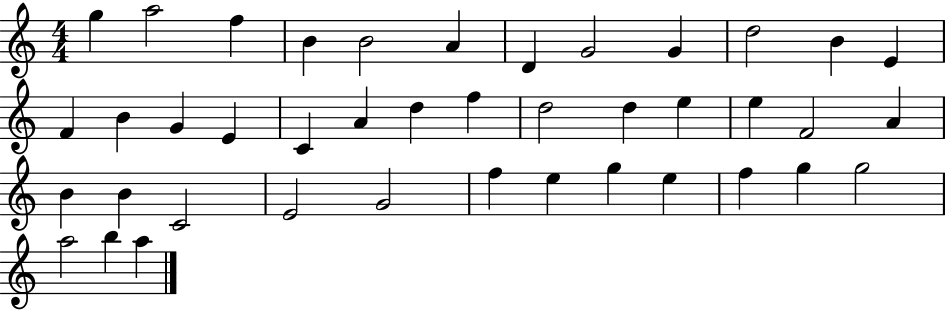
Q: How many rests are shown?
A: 0